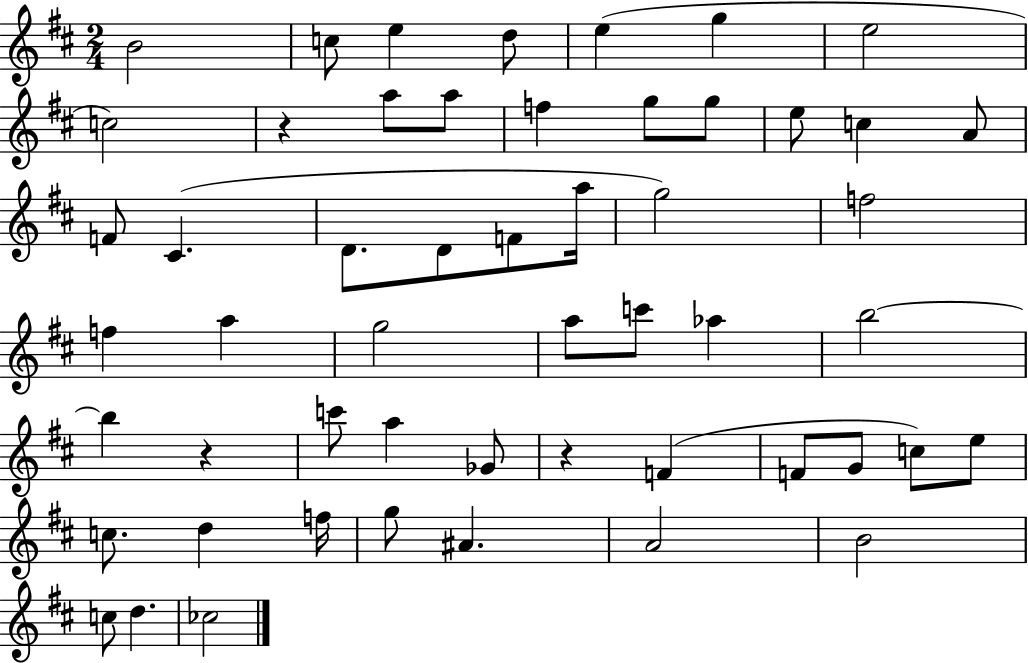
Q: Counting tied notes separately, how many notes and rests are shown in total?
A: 53